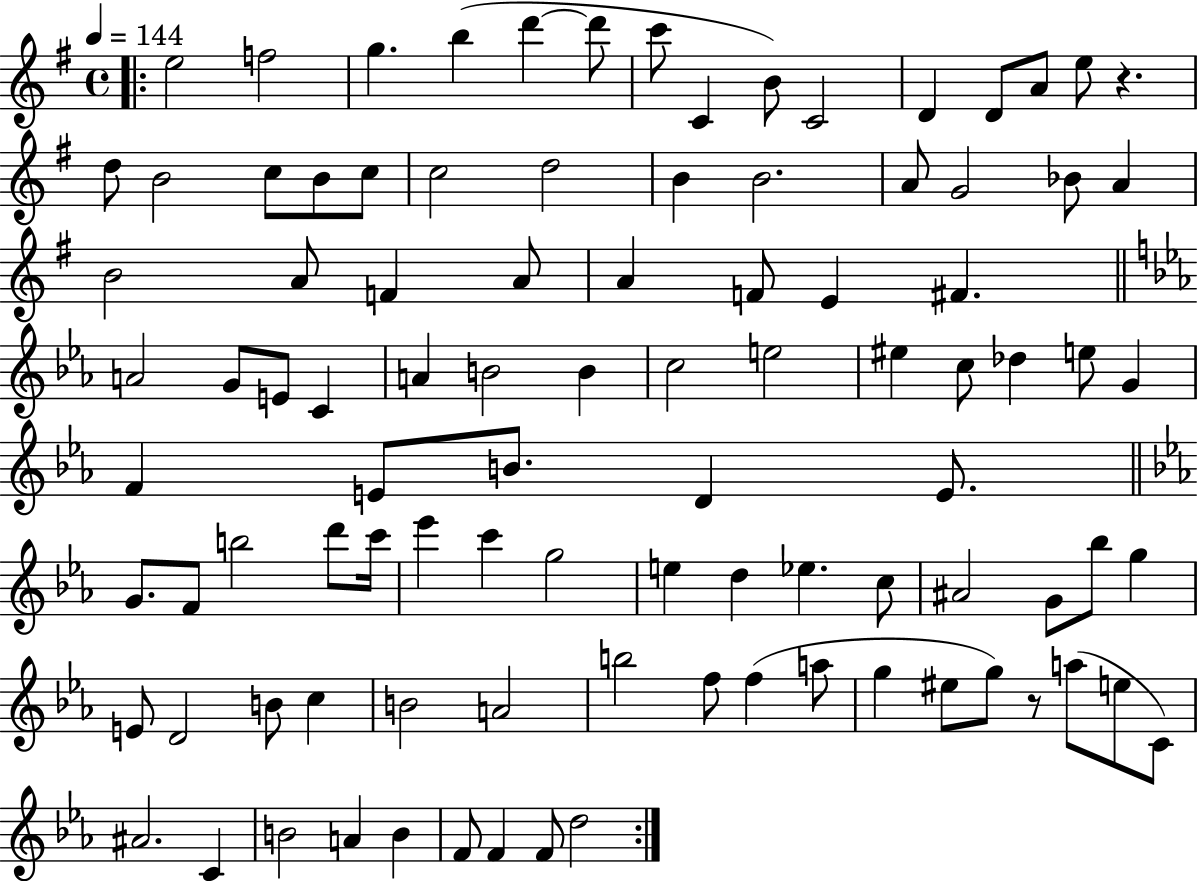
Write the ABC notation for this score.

X:1
T:
M:C
L:1/8
Q:1/4=144
K:G
|: e4 =f4 | g3 (b2 d'2- d' | c' C2 B) C4 | D2 D A e z3 |
d B4 c B c | c4 d4 | B2 B6 | A G4 _B A2 |
B4 A =F2 A | A2 =F E2 ^F3 ||
K:Eb
=A4 G =E C2 | =A2 =B4 =B2 | c4 =e4 | ^e2 c _d2 =e G2 |
F2 =E =B3/2 D2 =E3/2 ||
K:Eb
G3/2 F =b4 d' c'/2 | e'2 c'2 g4 | =e2 d2 _e3 c | ^A4 G b g2 |
=E D4 =B c2 | =B4 =A4 | =b4 f (f2 =a | g2 ^e g) z (=a =e C) |
^A6 C2 | =B4 =A2 =B2 | F F2 F d4 :|